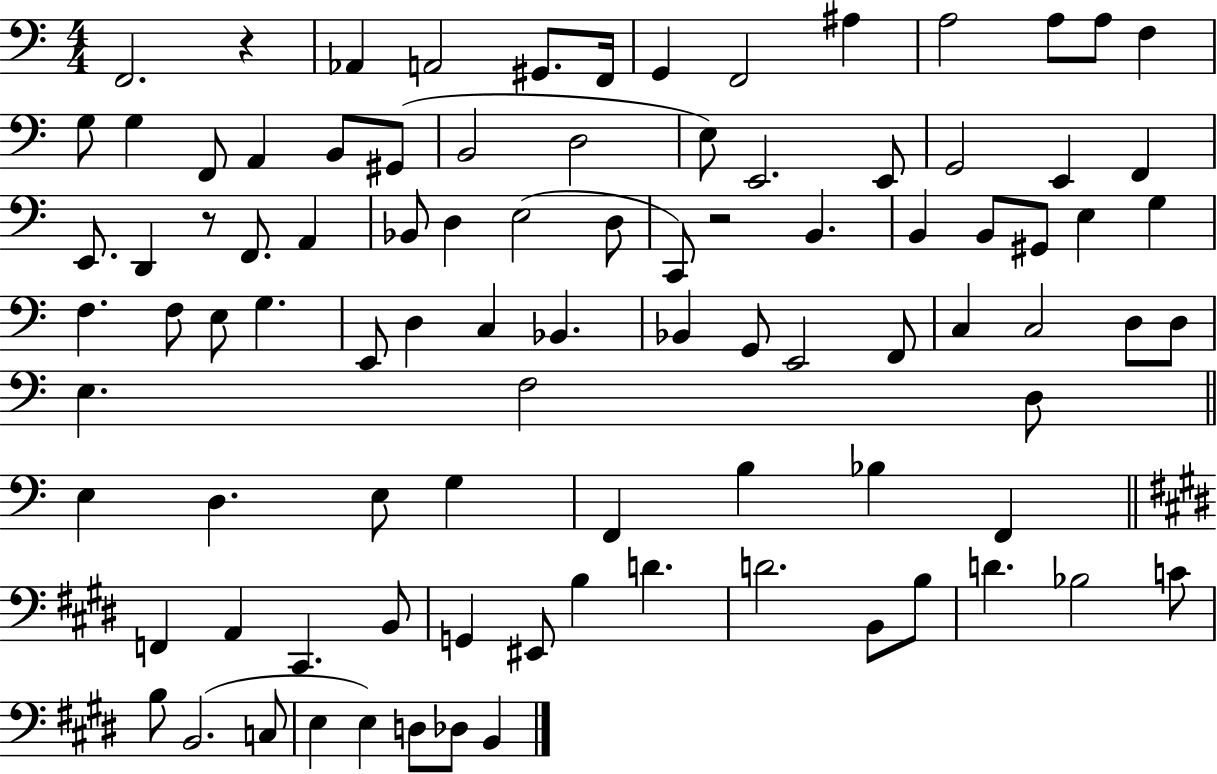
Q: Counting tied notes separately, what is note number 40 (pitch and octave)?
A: E3